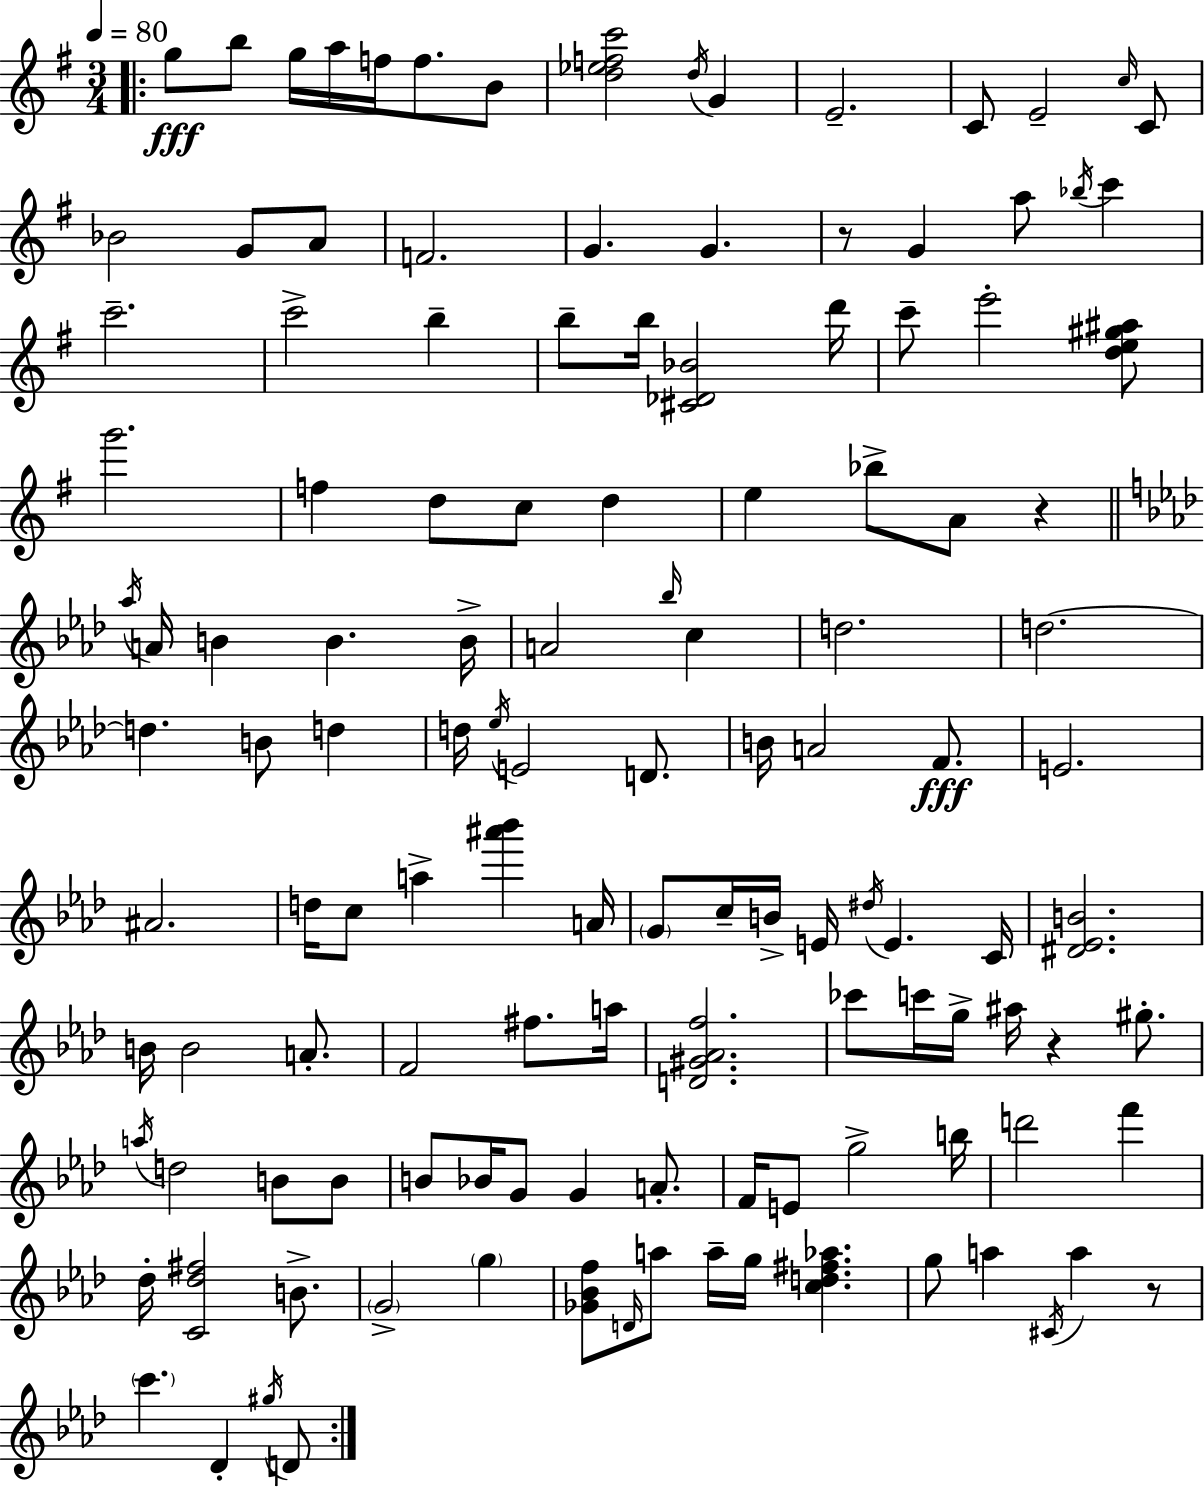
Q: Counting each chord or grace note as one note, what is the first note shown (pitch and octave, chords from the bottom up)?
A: G5